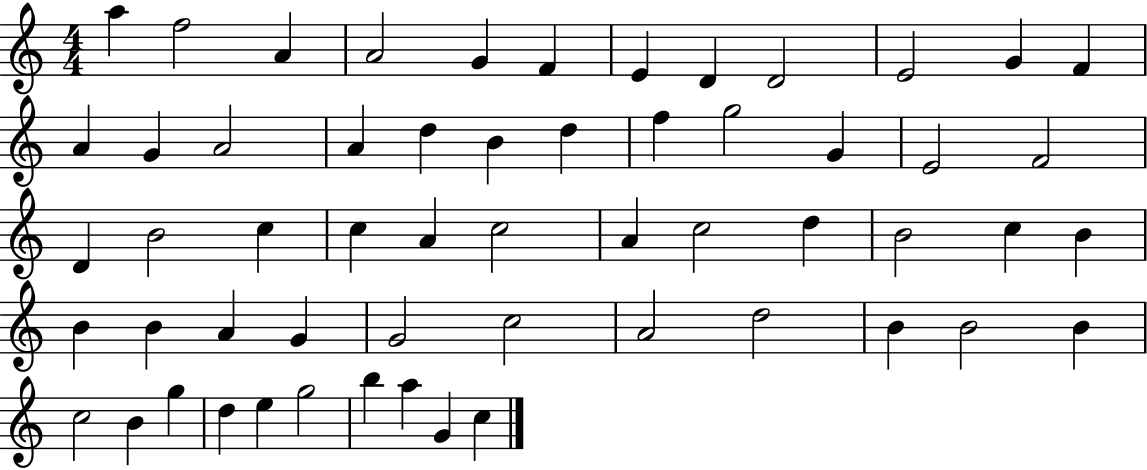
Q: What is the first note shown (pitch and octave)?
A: A5